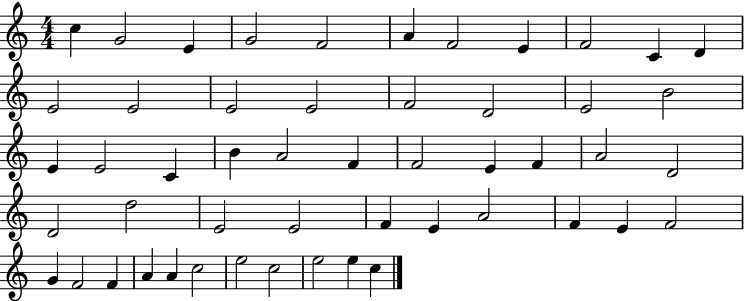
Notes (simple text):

C5/q G4/h E4/q G4/h F4/h A4/q F4/h E4/q F4/h C4/q D4/q E4/h E4/h E4/h E4/h F4/h D4/h E4/h B4/h E4/q E4/h C4/q B4/q A4/h F4/q F4/h E4/q F4/q A4/h D4/h D4/h D5/h E4/h E4/h F4/q E4/q A4/h F4/q E4/q F4/h G4/q F4/h F4/q A4/q A4/q C5/h E5/h C5/h E5/h E5/q C5/q